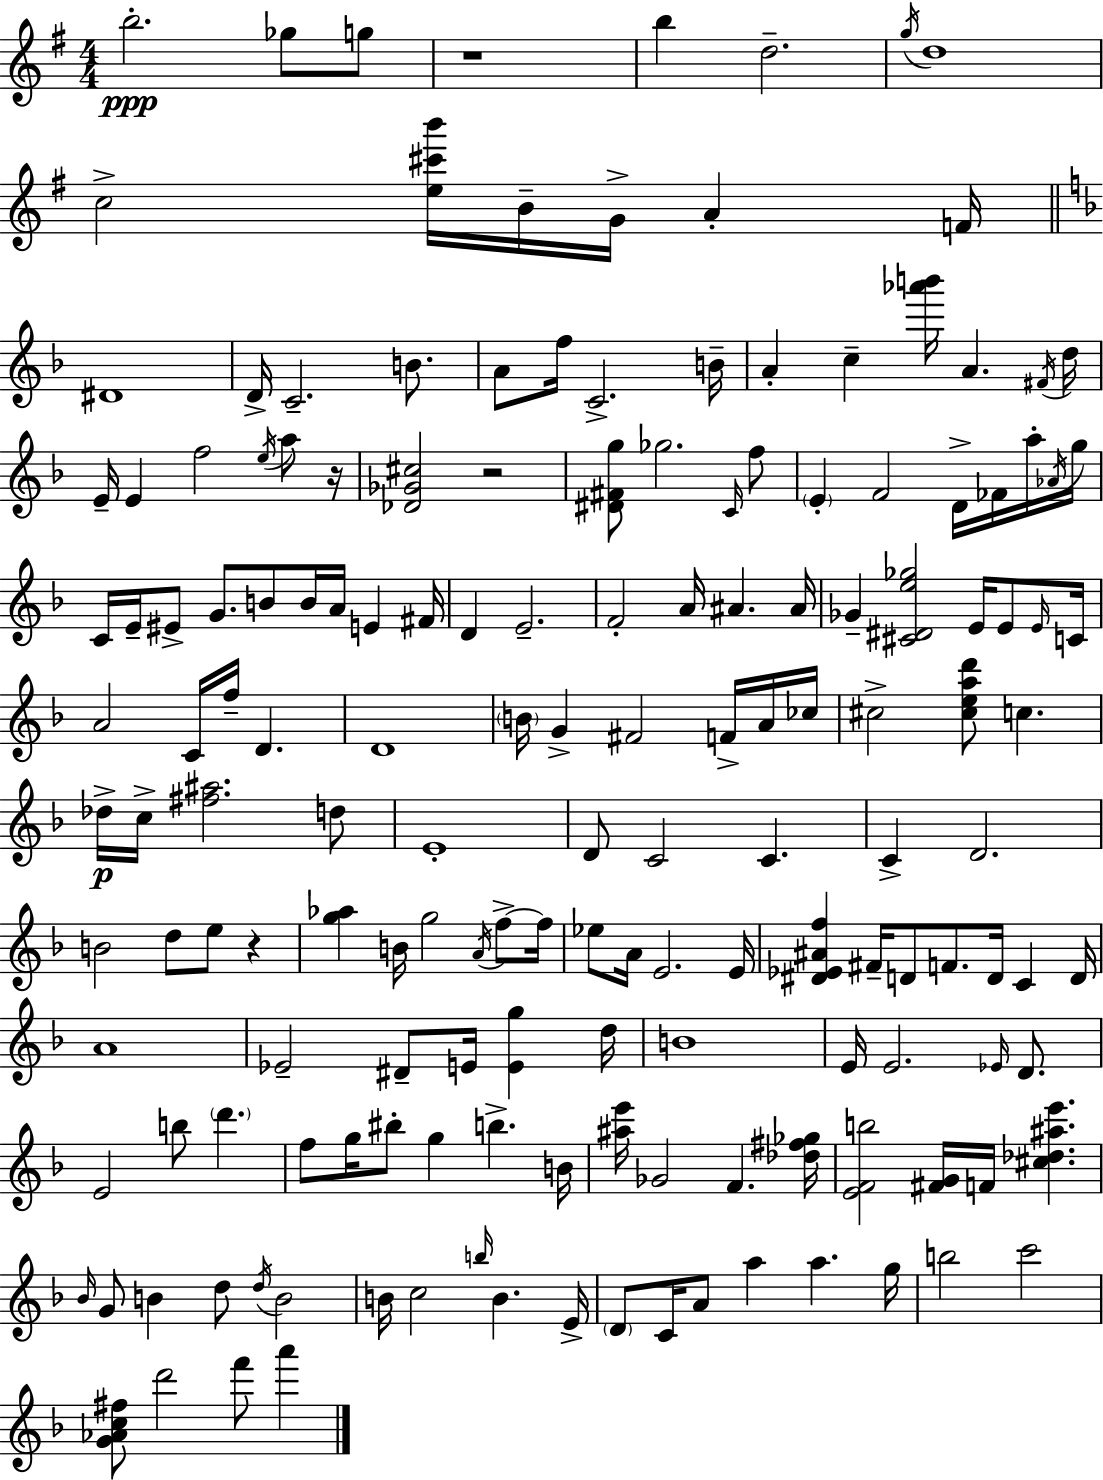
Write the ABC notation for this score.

X:1
T:
M:4/4
L:1/8
K:Em
!ppp!.b6 _g =g | z8 | b2 !tenuto!d6 | {/g/2} d8 |
!accent!c4 [e^c'b']/2 !tenuto!B/2 !accent!G/2 .A2 =F/2 ||
K:F
^D8 | !accent!D/2 !tenuto!C6 =B3/2 | A f/2 !accent!C6 !tenuto!=B/2 | .A2 !tenuto!c2 [_a'=b']/2 =A3 {/^F/2} d/2 |
!tenuto!E/2 E2 f4 {/e/2} a z/2 | [_D_G^c]4 z4 | [^D^Fg] _g6 {C/2} =f | .E2 F4 !accent!D/2 _F/2 .a/2 {/_A/2} g/2 |
C/2 !tenuto!E/2 !accent!^E G3/2 =B =B/2 A/2 =E2 ^F/2 | D2 !tenuto!E6 | .F4 A/2 ^A3 ^A/2 | !tenuto!_G2 [^C^De_g]4 E/2 E {E/2} =C/2 |
A4 C/2 !tenuto!f/2 D3 | D8 | =B/2 !accent!G2 ^F4 !accent!=F/2 A/2 _c/2 | !accent!^c4 [^cead'] =c3 |
!p!!accent!_d/2 !accent!c/2 [^f^a]6 =d | .E8 | D C4 C3 | !accent!C2 D6 |
=B4 d e z2 | [g_a]2 =B/2 g4 {/=A/2} !accent!f- f/2 | _e A/2 =E6 =E/2 | [^D_E^Af]2 !tenuto!^F/2 =D =F3/2 =D/2 C2 =D/2 |
A8 | !tenuto!_E4 !tenuto!^D =E/2 [=Eg]2 =d/2 | =B8 | E/2 E6 {_E/2} D3/2 |
E4 =b d'3 | f g/2 .^b g2 !accent!=b3 =B/2 | [^ae']/2 _G4 F3 [_d^f_g]/2 | [EF=b]4 [^FG]/2 =F/2 [^c_d^ae']3 |
{B/2} G =B2 d {/d/2} =B4 | =B/2 c4 {=b/2} =B3 !accent!E/2 | D C/2 A a2 a3 g/2 | =b4 c'4 |
[G_Ac^f] d'4 =f' =a'2 |]